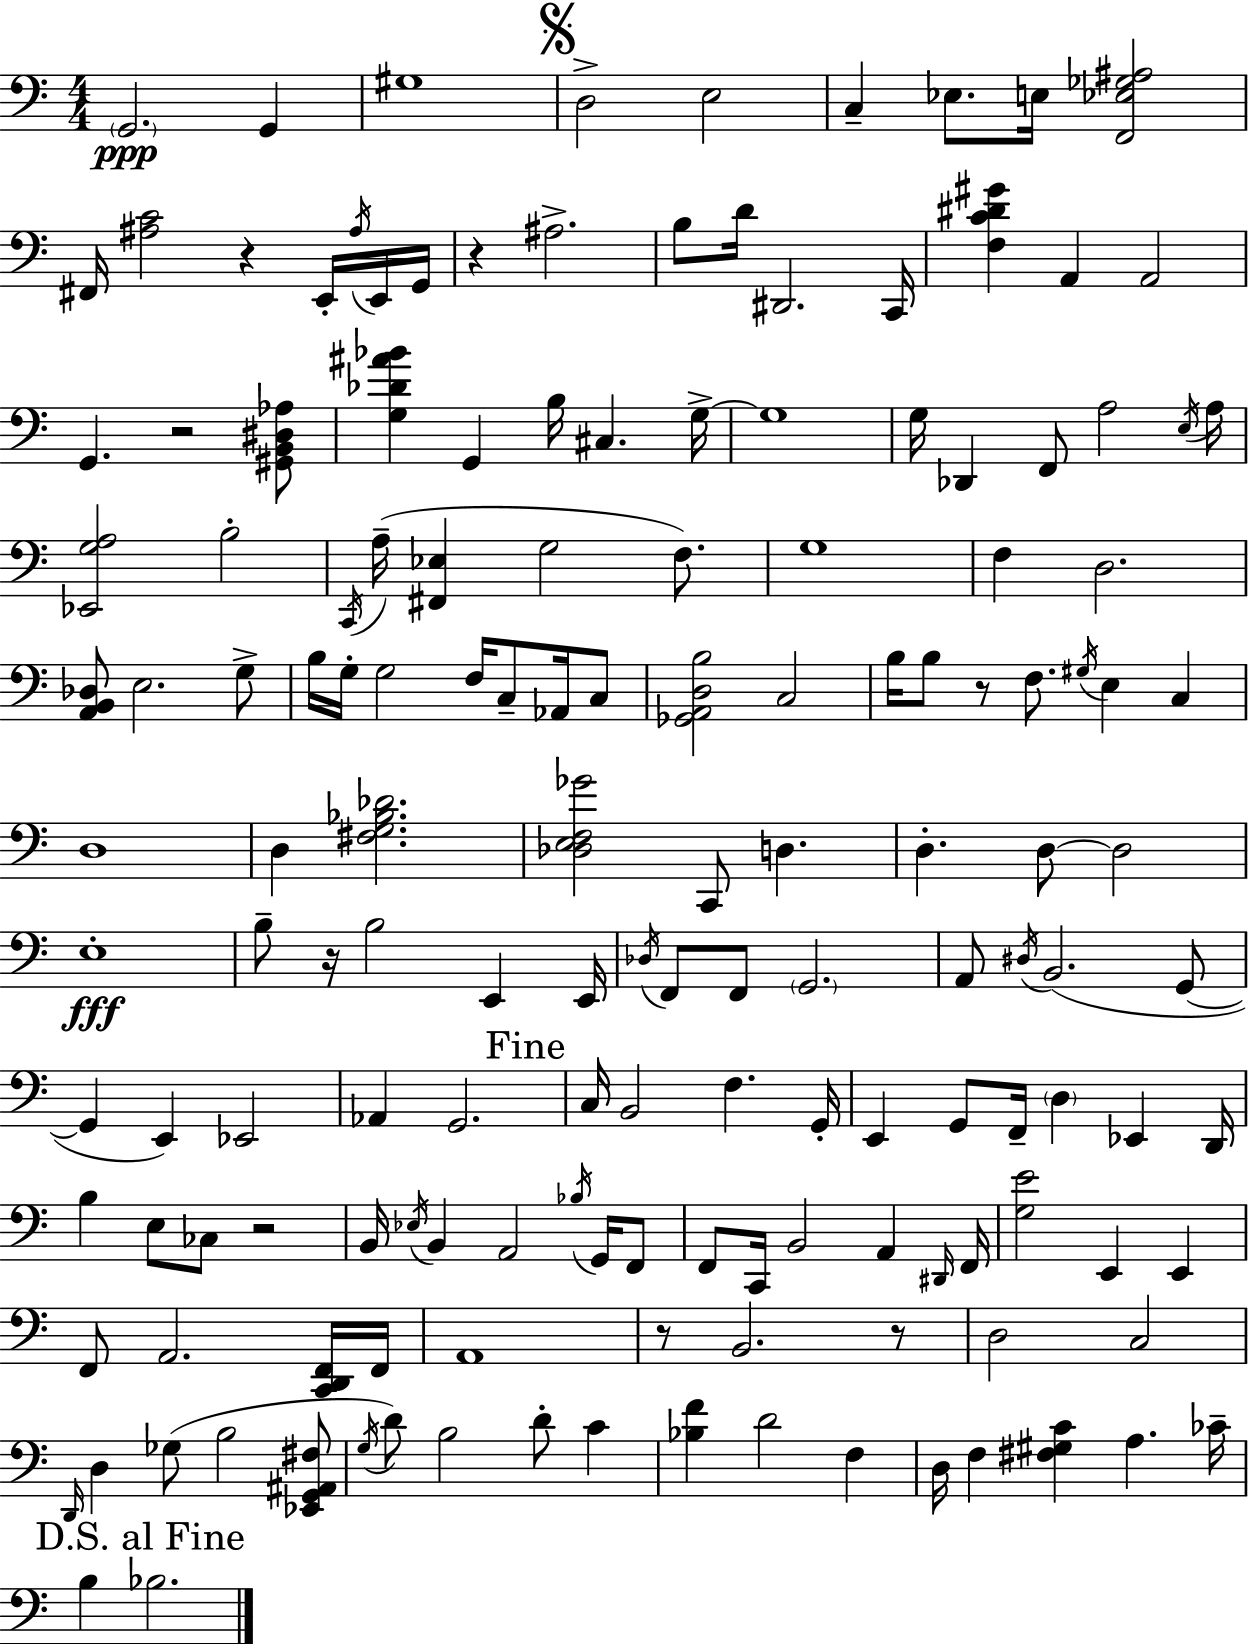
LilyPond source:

{
  \clef bass
  \numericTimeSignature
  \time 4/4
  \key c \major
  \parenthesize g,2.\ppp g,4 | gis1 | \mark \markup { \musicglyph "scripts.segno" } d2-> e2 | c4-- ees8. e16 <f, ees ges ais>2 | \break fis,16 <ais c'>2 r4 e,16-. \acciaccatura { ais16 } e,16 g,16 | r4 ais2.-> | b8 d'16 dis,2. c,16 | <f c' dis' gis'>4 a,4 a,2 | \break g,4. r2 <gis, b, dis aes>8 | <g des' ais' bes'>4 g,4 b16 cis4. g16->~ | g1 | g16 des,4 f,8 a2 \acciaccatura { e16 } a16 | \break <ees, g a>2 b2-. | \acciaccatura { c,16 }( a16-- <fis, ees>4 g2 f8.) | g1 | f4 d2. | \break <a, b, des>8 e2. g8-> | b16 g16-. g2 f16 c8-- aes,16 c8 | <ges, a, d b>2 c2 | b16 b8 r8 f8. \acciaccatura { gis16 } e4 c4 | \break d1 | d4 <fis g bes des'>2. | <des e f ges'>2 c,8 d4. | d4.-. d8~ d2 | \break e1-.\fff | b8-- r16 b2 e,4 e,16 | \acciaccatura { des16 } f,8 f,8 \parenthesize g,2. | a,8 \acciaccatura { dis16 }( b,2. g,8~ | \break g,4 e,4) ees,2 | aes,4 g,2. | \once \override Score.RehearsalMark.break-visibility = #begin-of-line-invisible \once \override Score.RehearsalMark.self-alignment-X = #RIGHT \mark "Fine" c16 b,2 f4. g,16-. | e,4 g,8 f,16-- \parenthesize d4 ees,4 d,16 | \break b4 e8 ces8 r2 | b,16 \acciaccatura { ees16 } b,4 a,2 \acciaccatura { bes16 } g,16 f,8 | f,8 c,16 b,2 a,4 \grace { dis,16 } f,16 | <g e'>2 e,4 e,4 | \break f,8 a,2. <c, d, f,>16 f,16 | a,1 | r8 b,2. r8 | d2 c2 | \break \grace { d,16 } d4 ges8( b2 <ees, g, ais, fis>8 | \acciaccatura { g16 }) d'8 b2 d'8-. c'4 | <bes f'>4 d'2 f4 | d16 f4 <fis gis c'>4 a4. ces'16-- | \break b4 bes2. | \once \override Score.RehearsalMark.break-visibility = #begin-of-line-invisible \once \override Score.RehearsalMark.self-alignment-X = #RIGHT \mark "D.S. al Fine" \bar "|."
}